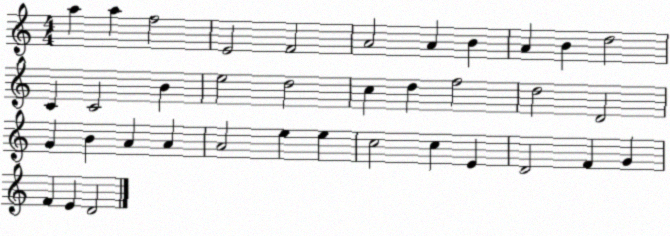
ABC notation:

X:1
T:
M:4/4
L:1/8
K:C
a2 a2 f4 | E4 F4 | A4 A2 B2 | A2 B2 d4 |
C2 C4 B2 | e4 d4 | c2 d2 f4 | d4 D4 |
G2 B2 A2 A2 | A4 e2 e2 | c4 c2 E2 | D4 F2 G2 |
F2 E2 D4 |]